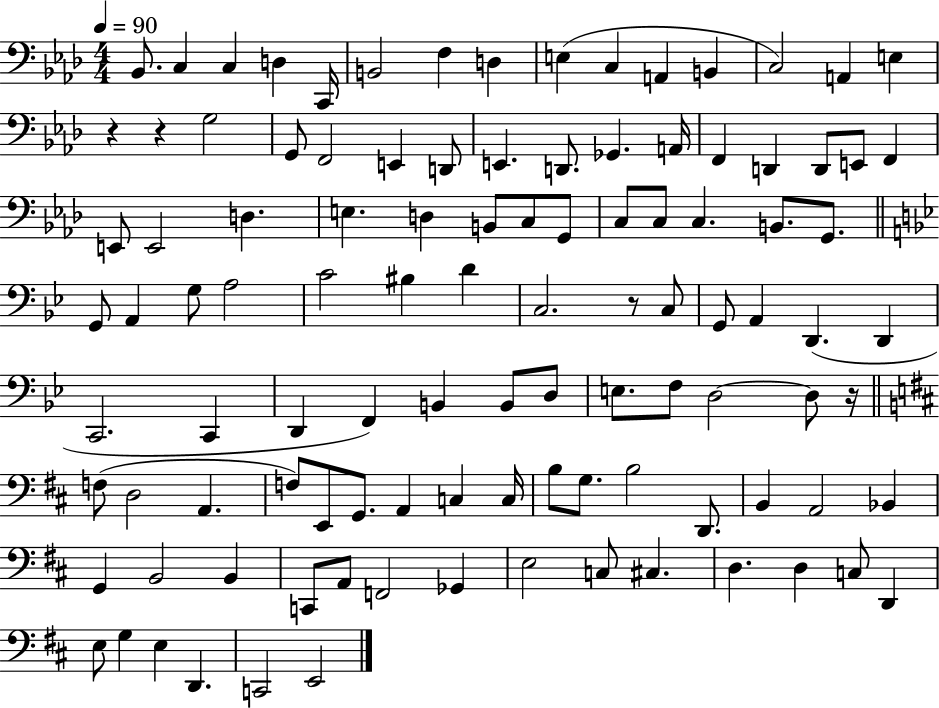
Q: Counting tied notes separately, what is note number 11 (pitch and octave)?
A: A2